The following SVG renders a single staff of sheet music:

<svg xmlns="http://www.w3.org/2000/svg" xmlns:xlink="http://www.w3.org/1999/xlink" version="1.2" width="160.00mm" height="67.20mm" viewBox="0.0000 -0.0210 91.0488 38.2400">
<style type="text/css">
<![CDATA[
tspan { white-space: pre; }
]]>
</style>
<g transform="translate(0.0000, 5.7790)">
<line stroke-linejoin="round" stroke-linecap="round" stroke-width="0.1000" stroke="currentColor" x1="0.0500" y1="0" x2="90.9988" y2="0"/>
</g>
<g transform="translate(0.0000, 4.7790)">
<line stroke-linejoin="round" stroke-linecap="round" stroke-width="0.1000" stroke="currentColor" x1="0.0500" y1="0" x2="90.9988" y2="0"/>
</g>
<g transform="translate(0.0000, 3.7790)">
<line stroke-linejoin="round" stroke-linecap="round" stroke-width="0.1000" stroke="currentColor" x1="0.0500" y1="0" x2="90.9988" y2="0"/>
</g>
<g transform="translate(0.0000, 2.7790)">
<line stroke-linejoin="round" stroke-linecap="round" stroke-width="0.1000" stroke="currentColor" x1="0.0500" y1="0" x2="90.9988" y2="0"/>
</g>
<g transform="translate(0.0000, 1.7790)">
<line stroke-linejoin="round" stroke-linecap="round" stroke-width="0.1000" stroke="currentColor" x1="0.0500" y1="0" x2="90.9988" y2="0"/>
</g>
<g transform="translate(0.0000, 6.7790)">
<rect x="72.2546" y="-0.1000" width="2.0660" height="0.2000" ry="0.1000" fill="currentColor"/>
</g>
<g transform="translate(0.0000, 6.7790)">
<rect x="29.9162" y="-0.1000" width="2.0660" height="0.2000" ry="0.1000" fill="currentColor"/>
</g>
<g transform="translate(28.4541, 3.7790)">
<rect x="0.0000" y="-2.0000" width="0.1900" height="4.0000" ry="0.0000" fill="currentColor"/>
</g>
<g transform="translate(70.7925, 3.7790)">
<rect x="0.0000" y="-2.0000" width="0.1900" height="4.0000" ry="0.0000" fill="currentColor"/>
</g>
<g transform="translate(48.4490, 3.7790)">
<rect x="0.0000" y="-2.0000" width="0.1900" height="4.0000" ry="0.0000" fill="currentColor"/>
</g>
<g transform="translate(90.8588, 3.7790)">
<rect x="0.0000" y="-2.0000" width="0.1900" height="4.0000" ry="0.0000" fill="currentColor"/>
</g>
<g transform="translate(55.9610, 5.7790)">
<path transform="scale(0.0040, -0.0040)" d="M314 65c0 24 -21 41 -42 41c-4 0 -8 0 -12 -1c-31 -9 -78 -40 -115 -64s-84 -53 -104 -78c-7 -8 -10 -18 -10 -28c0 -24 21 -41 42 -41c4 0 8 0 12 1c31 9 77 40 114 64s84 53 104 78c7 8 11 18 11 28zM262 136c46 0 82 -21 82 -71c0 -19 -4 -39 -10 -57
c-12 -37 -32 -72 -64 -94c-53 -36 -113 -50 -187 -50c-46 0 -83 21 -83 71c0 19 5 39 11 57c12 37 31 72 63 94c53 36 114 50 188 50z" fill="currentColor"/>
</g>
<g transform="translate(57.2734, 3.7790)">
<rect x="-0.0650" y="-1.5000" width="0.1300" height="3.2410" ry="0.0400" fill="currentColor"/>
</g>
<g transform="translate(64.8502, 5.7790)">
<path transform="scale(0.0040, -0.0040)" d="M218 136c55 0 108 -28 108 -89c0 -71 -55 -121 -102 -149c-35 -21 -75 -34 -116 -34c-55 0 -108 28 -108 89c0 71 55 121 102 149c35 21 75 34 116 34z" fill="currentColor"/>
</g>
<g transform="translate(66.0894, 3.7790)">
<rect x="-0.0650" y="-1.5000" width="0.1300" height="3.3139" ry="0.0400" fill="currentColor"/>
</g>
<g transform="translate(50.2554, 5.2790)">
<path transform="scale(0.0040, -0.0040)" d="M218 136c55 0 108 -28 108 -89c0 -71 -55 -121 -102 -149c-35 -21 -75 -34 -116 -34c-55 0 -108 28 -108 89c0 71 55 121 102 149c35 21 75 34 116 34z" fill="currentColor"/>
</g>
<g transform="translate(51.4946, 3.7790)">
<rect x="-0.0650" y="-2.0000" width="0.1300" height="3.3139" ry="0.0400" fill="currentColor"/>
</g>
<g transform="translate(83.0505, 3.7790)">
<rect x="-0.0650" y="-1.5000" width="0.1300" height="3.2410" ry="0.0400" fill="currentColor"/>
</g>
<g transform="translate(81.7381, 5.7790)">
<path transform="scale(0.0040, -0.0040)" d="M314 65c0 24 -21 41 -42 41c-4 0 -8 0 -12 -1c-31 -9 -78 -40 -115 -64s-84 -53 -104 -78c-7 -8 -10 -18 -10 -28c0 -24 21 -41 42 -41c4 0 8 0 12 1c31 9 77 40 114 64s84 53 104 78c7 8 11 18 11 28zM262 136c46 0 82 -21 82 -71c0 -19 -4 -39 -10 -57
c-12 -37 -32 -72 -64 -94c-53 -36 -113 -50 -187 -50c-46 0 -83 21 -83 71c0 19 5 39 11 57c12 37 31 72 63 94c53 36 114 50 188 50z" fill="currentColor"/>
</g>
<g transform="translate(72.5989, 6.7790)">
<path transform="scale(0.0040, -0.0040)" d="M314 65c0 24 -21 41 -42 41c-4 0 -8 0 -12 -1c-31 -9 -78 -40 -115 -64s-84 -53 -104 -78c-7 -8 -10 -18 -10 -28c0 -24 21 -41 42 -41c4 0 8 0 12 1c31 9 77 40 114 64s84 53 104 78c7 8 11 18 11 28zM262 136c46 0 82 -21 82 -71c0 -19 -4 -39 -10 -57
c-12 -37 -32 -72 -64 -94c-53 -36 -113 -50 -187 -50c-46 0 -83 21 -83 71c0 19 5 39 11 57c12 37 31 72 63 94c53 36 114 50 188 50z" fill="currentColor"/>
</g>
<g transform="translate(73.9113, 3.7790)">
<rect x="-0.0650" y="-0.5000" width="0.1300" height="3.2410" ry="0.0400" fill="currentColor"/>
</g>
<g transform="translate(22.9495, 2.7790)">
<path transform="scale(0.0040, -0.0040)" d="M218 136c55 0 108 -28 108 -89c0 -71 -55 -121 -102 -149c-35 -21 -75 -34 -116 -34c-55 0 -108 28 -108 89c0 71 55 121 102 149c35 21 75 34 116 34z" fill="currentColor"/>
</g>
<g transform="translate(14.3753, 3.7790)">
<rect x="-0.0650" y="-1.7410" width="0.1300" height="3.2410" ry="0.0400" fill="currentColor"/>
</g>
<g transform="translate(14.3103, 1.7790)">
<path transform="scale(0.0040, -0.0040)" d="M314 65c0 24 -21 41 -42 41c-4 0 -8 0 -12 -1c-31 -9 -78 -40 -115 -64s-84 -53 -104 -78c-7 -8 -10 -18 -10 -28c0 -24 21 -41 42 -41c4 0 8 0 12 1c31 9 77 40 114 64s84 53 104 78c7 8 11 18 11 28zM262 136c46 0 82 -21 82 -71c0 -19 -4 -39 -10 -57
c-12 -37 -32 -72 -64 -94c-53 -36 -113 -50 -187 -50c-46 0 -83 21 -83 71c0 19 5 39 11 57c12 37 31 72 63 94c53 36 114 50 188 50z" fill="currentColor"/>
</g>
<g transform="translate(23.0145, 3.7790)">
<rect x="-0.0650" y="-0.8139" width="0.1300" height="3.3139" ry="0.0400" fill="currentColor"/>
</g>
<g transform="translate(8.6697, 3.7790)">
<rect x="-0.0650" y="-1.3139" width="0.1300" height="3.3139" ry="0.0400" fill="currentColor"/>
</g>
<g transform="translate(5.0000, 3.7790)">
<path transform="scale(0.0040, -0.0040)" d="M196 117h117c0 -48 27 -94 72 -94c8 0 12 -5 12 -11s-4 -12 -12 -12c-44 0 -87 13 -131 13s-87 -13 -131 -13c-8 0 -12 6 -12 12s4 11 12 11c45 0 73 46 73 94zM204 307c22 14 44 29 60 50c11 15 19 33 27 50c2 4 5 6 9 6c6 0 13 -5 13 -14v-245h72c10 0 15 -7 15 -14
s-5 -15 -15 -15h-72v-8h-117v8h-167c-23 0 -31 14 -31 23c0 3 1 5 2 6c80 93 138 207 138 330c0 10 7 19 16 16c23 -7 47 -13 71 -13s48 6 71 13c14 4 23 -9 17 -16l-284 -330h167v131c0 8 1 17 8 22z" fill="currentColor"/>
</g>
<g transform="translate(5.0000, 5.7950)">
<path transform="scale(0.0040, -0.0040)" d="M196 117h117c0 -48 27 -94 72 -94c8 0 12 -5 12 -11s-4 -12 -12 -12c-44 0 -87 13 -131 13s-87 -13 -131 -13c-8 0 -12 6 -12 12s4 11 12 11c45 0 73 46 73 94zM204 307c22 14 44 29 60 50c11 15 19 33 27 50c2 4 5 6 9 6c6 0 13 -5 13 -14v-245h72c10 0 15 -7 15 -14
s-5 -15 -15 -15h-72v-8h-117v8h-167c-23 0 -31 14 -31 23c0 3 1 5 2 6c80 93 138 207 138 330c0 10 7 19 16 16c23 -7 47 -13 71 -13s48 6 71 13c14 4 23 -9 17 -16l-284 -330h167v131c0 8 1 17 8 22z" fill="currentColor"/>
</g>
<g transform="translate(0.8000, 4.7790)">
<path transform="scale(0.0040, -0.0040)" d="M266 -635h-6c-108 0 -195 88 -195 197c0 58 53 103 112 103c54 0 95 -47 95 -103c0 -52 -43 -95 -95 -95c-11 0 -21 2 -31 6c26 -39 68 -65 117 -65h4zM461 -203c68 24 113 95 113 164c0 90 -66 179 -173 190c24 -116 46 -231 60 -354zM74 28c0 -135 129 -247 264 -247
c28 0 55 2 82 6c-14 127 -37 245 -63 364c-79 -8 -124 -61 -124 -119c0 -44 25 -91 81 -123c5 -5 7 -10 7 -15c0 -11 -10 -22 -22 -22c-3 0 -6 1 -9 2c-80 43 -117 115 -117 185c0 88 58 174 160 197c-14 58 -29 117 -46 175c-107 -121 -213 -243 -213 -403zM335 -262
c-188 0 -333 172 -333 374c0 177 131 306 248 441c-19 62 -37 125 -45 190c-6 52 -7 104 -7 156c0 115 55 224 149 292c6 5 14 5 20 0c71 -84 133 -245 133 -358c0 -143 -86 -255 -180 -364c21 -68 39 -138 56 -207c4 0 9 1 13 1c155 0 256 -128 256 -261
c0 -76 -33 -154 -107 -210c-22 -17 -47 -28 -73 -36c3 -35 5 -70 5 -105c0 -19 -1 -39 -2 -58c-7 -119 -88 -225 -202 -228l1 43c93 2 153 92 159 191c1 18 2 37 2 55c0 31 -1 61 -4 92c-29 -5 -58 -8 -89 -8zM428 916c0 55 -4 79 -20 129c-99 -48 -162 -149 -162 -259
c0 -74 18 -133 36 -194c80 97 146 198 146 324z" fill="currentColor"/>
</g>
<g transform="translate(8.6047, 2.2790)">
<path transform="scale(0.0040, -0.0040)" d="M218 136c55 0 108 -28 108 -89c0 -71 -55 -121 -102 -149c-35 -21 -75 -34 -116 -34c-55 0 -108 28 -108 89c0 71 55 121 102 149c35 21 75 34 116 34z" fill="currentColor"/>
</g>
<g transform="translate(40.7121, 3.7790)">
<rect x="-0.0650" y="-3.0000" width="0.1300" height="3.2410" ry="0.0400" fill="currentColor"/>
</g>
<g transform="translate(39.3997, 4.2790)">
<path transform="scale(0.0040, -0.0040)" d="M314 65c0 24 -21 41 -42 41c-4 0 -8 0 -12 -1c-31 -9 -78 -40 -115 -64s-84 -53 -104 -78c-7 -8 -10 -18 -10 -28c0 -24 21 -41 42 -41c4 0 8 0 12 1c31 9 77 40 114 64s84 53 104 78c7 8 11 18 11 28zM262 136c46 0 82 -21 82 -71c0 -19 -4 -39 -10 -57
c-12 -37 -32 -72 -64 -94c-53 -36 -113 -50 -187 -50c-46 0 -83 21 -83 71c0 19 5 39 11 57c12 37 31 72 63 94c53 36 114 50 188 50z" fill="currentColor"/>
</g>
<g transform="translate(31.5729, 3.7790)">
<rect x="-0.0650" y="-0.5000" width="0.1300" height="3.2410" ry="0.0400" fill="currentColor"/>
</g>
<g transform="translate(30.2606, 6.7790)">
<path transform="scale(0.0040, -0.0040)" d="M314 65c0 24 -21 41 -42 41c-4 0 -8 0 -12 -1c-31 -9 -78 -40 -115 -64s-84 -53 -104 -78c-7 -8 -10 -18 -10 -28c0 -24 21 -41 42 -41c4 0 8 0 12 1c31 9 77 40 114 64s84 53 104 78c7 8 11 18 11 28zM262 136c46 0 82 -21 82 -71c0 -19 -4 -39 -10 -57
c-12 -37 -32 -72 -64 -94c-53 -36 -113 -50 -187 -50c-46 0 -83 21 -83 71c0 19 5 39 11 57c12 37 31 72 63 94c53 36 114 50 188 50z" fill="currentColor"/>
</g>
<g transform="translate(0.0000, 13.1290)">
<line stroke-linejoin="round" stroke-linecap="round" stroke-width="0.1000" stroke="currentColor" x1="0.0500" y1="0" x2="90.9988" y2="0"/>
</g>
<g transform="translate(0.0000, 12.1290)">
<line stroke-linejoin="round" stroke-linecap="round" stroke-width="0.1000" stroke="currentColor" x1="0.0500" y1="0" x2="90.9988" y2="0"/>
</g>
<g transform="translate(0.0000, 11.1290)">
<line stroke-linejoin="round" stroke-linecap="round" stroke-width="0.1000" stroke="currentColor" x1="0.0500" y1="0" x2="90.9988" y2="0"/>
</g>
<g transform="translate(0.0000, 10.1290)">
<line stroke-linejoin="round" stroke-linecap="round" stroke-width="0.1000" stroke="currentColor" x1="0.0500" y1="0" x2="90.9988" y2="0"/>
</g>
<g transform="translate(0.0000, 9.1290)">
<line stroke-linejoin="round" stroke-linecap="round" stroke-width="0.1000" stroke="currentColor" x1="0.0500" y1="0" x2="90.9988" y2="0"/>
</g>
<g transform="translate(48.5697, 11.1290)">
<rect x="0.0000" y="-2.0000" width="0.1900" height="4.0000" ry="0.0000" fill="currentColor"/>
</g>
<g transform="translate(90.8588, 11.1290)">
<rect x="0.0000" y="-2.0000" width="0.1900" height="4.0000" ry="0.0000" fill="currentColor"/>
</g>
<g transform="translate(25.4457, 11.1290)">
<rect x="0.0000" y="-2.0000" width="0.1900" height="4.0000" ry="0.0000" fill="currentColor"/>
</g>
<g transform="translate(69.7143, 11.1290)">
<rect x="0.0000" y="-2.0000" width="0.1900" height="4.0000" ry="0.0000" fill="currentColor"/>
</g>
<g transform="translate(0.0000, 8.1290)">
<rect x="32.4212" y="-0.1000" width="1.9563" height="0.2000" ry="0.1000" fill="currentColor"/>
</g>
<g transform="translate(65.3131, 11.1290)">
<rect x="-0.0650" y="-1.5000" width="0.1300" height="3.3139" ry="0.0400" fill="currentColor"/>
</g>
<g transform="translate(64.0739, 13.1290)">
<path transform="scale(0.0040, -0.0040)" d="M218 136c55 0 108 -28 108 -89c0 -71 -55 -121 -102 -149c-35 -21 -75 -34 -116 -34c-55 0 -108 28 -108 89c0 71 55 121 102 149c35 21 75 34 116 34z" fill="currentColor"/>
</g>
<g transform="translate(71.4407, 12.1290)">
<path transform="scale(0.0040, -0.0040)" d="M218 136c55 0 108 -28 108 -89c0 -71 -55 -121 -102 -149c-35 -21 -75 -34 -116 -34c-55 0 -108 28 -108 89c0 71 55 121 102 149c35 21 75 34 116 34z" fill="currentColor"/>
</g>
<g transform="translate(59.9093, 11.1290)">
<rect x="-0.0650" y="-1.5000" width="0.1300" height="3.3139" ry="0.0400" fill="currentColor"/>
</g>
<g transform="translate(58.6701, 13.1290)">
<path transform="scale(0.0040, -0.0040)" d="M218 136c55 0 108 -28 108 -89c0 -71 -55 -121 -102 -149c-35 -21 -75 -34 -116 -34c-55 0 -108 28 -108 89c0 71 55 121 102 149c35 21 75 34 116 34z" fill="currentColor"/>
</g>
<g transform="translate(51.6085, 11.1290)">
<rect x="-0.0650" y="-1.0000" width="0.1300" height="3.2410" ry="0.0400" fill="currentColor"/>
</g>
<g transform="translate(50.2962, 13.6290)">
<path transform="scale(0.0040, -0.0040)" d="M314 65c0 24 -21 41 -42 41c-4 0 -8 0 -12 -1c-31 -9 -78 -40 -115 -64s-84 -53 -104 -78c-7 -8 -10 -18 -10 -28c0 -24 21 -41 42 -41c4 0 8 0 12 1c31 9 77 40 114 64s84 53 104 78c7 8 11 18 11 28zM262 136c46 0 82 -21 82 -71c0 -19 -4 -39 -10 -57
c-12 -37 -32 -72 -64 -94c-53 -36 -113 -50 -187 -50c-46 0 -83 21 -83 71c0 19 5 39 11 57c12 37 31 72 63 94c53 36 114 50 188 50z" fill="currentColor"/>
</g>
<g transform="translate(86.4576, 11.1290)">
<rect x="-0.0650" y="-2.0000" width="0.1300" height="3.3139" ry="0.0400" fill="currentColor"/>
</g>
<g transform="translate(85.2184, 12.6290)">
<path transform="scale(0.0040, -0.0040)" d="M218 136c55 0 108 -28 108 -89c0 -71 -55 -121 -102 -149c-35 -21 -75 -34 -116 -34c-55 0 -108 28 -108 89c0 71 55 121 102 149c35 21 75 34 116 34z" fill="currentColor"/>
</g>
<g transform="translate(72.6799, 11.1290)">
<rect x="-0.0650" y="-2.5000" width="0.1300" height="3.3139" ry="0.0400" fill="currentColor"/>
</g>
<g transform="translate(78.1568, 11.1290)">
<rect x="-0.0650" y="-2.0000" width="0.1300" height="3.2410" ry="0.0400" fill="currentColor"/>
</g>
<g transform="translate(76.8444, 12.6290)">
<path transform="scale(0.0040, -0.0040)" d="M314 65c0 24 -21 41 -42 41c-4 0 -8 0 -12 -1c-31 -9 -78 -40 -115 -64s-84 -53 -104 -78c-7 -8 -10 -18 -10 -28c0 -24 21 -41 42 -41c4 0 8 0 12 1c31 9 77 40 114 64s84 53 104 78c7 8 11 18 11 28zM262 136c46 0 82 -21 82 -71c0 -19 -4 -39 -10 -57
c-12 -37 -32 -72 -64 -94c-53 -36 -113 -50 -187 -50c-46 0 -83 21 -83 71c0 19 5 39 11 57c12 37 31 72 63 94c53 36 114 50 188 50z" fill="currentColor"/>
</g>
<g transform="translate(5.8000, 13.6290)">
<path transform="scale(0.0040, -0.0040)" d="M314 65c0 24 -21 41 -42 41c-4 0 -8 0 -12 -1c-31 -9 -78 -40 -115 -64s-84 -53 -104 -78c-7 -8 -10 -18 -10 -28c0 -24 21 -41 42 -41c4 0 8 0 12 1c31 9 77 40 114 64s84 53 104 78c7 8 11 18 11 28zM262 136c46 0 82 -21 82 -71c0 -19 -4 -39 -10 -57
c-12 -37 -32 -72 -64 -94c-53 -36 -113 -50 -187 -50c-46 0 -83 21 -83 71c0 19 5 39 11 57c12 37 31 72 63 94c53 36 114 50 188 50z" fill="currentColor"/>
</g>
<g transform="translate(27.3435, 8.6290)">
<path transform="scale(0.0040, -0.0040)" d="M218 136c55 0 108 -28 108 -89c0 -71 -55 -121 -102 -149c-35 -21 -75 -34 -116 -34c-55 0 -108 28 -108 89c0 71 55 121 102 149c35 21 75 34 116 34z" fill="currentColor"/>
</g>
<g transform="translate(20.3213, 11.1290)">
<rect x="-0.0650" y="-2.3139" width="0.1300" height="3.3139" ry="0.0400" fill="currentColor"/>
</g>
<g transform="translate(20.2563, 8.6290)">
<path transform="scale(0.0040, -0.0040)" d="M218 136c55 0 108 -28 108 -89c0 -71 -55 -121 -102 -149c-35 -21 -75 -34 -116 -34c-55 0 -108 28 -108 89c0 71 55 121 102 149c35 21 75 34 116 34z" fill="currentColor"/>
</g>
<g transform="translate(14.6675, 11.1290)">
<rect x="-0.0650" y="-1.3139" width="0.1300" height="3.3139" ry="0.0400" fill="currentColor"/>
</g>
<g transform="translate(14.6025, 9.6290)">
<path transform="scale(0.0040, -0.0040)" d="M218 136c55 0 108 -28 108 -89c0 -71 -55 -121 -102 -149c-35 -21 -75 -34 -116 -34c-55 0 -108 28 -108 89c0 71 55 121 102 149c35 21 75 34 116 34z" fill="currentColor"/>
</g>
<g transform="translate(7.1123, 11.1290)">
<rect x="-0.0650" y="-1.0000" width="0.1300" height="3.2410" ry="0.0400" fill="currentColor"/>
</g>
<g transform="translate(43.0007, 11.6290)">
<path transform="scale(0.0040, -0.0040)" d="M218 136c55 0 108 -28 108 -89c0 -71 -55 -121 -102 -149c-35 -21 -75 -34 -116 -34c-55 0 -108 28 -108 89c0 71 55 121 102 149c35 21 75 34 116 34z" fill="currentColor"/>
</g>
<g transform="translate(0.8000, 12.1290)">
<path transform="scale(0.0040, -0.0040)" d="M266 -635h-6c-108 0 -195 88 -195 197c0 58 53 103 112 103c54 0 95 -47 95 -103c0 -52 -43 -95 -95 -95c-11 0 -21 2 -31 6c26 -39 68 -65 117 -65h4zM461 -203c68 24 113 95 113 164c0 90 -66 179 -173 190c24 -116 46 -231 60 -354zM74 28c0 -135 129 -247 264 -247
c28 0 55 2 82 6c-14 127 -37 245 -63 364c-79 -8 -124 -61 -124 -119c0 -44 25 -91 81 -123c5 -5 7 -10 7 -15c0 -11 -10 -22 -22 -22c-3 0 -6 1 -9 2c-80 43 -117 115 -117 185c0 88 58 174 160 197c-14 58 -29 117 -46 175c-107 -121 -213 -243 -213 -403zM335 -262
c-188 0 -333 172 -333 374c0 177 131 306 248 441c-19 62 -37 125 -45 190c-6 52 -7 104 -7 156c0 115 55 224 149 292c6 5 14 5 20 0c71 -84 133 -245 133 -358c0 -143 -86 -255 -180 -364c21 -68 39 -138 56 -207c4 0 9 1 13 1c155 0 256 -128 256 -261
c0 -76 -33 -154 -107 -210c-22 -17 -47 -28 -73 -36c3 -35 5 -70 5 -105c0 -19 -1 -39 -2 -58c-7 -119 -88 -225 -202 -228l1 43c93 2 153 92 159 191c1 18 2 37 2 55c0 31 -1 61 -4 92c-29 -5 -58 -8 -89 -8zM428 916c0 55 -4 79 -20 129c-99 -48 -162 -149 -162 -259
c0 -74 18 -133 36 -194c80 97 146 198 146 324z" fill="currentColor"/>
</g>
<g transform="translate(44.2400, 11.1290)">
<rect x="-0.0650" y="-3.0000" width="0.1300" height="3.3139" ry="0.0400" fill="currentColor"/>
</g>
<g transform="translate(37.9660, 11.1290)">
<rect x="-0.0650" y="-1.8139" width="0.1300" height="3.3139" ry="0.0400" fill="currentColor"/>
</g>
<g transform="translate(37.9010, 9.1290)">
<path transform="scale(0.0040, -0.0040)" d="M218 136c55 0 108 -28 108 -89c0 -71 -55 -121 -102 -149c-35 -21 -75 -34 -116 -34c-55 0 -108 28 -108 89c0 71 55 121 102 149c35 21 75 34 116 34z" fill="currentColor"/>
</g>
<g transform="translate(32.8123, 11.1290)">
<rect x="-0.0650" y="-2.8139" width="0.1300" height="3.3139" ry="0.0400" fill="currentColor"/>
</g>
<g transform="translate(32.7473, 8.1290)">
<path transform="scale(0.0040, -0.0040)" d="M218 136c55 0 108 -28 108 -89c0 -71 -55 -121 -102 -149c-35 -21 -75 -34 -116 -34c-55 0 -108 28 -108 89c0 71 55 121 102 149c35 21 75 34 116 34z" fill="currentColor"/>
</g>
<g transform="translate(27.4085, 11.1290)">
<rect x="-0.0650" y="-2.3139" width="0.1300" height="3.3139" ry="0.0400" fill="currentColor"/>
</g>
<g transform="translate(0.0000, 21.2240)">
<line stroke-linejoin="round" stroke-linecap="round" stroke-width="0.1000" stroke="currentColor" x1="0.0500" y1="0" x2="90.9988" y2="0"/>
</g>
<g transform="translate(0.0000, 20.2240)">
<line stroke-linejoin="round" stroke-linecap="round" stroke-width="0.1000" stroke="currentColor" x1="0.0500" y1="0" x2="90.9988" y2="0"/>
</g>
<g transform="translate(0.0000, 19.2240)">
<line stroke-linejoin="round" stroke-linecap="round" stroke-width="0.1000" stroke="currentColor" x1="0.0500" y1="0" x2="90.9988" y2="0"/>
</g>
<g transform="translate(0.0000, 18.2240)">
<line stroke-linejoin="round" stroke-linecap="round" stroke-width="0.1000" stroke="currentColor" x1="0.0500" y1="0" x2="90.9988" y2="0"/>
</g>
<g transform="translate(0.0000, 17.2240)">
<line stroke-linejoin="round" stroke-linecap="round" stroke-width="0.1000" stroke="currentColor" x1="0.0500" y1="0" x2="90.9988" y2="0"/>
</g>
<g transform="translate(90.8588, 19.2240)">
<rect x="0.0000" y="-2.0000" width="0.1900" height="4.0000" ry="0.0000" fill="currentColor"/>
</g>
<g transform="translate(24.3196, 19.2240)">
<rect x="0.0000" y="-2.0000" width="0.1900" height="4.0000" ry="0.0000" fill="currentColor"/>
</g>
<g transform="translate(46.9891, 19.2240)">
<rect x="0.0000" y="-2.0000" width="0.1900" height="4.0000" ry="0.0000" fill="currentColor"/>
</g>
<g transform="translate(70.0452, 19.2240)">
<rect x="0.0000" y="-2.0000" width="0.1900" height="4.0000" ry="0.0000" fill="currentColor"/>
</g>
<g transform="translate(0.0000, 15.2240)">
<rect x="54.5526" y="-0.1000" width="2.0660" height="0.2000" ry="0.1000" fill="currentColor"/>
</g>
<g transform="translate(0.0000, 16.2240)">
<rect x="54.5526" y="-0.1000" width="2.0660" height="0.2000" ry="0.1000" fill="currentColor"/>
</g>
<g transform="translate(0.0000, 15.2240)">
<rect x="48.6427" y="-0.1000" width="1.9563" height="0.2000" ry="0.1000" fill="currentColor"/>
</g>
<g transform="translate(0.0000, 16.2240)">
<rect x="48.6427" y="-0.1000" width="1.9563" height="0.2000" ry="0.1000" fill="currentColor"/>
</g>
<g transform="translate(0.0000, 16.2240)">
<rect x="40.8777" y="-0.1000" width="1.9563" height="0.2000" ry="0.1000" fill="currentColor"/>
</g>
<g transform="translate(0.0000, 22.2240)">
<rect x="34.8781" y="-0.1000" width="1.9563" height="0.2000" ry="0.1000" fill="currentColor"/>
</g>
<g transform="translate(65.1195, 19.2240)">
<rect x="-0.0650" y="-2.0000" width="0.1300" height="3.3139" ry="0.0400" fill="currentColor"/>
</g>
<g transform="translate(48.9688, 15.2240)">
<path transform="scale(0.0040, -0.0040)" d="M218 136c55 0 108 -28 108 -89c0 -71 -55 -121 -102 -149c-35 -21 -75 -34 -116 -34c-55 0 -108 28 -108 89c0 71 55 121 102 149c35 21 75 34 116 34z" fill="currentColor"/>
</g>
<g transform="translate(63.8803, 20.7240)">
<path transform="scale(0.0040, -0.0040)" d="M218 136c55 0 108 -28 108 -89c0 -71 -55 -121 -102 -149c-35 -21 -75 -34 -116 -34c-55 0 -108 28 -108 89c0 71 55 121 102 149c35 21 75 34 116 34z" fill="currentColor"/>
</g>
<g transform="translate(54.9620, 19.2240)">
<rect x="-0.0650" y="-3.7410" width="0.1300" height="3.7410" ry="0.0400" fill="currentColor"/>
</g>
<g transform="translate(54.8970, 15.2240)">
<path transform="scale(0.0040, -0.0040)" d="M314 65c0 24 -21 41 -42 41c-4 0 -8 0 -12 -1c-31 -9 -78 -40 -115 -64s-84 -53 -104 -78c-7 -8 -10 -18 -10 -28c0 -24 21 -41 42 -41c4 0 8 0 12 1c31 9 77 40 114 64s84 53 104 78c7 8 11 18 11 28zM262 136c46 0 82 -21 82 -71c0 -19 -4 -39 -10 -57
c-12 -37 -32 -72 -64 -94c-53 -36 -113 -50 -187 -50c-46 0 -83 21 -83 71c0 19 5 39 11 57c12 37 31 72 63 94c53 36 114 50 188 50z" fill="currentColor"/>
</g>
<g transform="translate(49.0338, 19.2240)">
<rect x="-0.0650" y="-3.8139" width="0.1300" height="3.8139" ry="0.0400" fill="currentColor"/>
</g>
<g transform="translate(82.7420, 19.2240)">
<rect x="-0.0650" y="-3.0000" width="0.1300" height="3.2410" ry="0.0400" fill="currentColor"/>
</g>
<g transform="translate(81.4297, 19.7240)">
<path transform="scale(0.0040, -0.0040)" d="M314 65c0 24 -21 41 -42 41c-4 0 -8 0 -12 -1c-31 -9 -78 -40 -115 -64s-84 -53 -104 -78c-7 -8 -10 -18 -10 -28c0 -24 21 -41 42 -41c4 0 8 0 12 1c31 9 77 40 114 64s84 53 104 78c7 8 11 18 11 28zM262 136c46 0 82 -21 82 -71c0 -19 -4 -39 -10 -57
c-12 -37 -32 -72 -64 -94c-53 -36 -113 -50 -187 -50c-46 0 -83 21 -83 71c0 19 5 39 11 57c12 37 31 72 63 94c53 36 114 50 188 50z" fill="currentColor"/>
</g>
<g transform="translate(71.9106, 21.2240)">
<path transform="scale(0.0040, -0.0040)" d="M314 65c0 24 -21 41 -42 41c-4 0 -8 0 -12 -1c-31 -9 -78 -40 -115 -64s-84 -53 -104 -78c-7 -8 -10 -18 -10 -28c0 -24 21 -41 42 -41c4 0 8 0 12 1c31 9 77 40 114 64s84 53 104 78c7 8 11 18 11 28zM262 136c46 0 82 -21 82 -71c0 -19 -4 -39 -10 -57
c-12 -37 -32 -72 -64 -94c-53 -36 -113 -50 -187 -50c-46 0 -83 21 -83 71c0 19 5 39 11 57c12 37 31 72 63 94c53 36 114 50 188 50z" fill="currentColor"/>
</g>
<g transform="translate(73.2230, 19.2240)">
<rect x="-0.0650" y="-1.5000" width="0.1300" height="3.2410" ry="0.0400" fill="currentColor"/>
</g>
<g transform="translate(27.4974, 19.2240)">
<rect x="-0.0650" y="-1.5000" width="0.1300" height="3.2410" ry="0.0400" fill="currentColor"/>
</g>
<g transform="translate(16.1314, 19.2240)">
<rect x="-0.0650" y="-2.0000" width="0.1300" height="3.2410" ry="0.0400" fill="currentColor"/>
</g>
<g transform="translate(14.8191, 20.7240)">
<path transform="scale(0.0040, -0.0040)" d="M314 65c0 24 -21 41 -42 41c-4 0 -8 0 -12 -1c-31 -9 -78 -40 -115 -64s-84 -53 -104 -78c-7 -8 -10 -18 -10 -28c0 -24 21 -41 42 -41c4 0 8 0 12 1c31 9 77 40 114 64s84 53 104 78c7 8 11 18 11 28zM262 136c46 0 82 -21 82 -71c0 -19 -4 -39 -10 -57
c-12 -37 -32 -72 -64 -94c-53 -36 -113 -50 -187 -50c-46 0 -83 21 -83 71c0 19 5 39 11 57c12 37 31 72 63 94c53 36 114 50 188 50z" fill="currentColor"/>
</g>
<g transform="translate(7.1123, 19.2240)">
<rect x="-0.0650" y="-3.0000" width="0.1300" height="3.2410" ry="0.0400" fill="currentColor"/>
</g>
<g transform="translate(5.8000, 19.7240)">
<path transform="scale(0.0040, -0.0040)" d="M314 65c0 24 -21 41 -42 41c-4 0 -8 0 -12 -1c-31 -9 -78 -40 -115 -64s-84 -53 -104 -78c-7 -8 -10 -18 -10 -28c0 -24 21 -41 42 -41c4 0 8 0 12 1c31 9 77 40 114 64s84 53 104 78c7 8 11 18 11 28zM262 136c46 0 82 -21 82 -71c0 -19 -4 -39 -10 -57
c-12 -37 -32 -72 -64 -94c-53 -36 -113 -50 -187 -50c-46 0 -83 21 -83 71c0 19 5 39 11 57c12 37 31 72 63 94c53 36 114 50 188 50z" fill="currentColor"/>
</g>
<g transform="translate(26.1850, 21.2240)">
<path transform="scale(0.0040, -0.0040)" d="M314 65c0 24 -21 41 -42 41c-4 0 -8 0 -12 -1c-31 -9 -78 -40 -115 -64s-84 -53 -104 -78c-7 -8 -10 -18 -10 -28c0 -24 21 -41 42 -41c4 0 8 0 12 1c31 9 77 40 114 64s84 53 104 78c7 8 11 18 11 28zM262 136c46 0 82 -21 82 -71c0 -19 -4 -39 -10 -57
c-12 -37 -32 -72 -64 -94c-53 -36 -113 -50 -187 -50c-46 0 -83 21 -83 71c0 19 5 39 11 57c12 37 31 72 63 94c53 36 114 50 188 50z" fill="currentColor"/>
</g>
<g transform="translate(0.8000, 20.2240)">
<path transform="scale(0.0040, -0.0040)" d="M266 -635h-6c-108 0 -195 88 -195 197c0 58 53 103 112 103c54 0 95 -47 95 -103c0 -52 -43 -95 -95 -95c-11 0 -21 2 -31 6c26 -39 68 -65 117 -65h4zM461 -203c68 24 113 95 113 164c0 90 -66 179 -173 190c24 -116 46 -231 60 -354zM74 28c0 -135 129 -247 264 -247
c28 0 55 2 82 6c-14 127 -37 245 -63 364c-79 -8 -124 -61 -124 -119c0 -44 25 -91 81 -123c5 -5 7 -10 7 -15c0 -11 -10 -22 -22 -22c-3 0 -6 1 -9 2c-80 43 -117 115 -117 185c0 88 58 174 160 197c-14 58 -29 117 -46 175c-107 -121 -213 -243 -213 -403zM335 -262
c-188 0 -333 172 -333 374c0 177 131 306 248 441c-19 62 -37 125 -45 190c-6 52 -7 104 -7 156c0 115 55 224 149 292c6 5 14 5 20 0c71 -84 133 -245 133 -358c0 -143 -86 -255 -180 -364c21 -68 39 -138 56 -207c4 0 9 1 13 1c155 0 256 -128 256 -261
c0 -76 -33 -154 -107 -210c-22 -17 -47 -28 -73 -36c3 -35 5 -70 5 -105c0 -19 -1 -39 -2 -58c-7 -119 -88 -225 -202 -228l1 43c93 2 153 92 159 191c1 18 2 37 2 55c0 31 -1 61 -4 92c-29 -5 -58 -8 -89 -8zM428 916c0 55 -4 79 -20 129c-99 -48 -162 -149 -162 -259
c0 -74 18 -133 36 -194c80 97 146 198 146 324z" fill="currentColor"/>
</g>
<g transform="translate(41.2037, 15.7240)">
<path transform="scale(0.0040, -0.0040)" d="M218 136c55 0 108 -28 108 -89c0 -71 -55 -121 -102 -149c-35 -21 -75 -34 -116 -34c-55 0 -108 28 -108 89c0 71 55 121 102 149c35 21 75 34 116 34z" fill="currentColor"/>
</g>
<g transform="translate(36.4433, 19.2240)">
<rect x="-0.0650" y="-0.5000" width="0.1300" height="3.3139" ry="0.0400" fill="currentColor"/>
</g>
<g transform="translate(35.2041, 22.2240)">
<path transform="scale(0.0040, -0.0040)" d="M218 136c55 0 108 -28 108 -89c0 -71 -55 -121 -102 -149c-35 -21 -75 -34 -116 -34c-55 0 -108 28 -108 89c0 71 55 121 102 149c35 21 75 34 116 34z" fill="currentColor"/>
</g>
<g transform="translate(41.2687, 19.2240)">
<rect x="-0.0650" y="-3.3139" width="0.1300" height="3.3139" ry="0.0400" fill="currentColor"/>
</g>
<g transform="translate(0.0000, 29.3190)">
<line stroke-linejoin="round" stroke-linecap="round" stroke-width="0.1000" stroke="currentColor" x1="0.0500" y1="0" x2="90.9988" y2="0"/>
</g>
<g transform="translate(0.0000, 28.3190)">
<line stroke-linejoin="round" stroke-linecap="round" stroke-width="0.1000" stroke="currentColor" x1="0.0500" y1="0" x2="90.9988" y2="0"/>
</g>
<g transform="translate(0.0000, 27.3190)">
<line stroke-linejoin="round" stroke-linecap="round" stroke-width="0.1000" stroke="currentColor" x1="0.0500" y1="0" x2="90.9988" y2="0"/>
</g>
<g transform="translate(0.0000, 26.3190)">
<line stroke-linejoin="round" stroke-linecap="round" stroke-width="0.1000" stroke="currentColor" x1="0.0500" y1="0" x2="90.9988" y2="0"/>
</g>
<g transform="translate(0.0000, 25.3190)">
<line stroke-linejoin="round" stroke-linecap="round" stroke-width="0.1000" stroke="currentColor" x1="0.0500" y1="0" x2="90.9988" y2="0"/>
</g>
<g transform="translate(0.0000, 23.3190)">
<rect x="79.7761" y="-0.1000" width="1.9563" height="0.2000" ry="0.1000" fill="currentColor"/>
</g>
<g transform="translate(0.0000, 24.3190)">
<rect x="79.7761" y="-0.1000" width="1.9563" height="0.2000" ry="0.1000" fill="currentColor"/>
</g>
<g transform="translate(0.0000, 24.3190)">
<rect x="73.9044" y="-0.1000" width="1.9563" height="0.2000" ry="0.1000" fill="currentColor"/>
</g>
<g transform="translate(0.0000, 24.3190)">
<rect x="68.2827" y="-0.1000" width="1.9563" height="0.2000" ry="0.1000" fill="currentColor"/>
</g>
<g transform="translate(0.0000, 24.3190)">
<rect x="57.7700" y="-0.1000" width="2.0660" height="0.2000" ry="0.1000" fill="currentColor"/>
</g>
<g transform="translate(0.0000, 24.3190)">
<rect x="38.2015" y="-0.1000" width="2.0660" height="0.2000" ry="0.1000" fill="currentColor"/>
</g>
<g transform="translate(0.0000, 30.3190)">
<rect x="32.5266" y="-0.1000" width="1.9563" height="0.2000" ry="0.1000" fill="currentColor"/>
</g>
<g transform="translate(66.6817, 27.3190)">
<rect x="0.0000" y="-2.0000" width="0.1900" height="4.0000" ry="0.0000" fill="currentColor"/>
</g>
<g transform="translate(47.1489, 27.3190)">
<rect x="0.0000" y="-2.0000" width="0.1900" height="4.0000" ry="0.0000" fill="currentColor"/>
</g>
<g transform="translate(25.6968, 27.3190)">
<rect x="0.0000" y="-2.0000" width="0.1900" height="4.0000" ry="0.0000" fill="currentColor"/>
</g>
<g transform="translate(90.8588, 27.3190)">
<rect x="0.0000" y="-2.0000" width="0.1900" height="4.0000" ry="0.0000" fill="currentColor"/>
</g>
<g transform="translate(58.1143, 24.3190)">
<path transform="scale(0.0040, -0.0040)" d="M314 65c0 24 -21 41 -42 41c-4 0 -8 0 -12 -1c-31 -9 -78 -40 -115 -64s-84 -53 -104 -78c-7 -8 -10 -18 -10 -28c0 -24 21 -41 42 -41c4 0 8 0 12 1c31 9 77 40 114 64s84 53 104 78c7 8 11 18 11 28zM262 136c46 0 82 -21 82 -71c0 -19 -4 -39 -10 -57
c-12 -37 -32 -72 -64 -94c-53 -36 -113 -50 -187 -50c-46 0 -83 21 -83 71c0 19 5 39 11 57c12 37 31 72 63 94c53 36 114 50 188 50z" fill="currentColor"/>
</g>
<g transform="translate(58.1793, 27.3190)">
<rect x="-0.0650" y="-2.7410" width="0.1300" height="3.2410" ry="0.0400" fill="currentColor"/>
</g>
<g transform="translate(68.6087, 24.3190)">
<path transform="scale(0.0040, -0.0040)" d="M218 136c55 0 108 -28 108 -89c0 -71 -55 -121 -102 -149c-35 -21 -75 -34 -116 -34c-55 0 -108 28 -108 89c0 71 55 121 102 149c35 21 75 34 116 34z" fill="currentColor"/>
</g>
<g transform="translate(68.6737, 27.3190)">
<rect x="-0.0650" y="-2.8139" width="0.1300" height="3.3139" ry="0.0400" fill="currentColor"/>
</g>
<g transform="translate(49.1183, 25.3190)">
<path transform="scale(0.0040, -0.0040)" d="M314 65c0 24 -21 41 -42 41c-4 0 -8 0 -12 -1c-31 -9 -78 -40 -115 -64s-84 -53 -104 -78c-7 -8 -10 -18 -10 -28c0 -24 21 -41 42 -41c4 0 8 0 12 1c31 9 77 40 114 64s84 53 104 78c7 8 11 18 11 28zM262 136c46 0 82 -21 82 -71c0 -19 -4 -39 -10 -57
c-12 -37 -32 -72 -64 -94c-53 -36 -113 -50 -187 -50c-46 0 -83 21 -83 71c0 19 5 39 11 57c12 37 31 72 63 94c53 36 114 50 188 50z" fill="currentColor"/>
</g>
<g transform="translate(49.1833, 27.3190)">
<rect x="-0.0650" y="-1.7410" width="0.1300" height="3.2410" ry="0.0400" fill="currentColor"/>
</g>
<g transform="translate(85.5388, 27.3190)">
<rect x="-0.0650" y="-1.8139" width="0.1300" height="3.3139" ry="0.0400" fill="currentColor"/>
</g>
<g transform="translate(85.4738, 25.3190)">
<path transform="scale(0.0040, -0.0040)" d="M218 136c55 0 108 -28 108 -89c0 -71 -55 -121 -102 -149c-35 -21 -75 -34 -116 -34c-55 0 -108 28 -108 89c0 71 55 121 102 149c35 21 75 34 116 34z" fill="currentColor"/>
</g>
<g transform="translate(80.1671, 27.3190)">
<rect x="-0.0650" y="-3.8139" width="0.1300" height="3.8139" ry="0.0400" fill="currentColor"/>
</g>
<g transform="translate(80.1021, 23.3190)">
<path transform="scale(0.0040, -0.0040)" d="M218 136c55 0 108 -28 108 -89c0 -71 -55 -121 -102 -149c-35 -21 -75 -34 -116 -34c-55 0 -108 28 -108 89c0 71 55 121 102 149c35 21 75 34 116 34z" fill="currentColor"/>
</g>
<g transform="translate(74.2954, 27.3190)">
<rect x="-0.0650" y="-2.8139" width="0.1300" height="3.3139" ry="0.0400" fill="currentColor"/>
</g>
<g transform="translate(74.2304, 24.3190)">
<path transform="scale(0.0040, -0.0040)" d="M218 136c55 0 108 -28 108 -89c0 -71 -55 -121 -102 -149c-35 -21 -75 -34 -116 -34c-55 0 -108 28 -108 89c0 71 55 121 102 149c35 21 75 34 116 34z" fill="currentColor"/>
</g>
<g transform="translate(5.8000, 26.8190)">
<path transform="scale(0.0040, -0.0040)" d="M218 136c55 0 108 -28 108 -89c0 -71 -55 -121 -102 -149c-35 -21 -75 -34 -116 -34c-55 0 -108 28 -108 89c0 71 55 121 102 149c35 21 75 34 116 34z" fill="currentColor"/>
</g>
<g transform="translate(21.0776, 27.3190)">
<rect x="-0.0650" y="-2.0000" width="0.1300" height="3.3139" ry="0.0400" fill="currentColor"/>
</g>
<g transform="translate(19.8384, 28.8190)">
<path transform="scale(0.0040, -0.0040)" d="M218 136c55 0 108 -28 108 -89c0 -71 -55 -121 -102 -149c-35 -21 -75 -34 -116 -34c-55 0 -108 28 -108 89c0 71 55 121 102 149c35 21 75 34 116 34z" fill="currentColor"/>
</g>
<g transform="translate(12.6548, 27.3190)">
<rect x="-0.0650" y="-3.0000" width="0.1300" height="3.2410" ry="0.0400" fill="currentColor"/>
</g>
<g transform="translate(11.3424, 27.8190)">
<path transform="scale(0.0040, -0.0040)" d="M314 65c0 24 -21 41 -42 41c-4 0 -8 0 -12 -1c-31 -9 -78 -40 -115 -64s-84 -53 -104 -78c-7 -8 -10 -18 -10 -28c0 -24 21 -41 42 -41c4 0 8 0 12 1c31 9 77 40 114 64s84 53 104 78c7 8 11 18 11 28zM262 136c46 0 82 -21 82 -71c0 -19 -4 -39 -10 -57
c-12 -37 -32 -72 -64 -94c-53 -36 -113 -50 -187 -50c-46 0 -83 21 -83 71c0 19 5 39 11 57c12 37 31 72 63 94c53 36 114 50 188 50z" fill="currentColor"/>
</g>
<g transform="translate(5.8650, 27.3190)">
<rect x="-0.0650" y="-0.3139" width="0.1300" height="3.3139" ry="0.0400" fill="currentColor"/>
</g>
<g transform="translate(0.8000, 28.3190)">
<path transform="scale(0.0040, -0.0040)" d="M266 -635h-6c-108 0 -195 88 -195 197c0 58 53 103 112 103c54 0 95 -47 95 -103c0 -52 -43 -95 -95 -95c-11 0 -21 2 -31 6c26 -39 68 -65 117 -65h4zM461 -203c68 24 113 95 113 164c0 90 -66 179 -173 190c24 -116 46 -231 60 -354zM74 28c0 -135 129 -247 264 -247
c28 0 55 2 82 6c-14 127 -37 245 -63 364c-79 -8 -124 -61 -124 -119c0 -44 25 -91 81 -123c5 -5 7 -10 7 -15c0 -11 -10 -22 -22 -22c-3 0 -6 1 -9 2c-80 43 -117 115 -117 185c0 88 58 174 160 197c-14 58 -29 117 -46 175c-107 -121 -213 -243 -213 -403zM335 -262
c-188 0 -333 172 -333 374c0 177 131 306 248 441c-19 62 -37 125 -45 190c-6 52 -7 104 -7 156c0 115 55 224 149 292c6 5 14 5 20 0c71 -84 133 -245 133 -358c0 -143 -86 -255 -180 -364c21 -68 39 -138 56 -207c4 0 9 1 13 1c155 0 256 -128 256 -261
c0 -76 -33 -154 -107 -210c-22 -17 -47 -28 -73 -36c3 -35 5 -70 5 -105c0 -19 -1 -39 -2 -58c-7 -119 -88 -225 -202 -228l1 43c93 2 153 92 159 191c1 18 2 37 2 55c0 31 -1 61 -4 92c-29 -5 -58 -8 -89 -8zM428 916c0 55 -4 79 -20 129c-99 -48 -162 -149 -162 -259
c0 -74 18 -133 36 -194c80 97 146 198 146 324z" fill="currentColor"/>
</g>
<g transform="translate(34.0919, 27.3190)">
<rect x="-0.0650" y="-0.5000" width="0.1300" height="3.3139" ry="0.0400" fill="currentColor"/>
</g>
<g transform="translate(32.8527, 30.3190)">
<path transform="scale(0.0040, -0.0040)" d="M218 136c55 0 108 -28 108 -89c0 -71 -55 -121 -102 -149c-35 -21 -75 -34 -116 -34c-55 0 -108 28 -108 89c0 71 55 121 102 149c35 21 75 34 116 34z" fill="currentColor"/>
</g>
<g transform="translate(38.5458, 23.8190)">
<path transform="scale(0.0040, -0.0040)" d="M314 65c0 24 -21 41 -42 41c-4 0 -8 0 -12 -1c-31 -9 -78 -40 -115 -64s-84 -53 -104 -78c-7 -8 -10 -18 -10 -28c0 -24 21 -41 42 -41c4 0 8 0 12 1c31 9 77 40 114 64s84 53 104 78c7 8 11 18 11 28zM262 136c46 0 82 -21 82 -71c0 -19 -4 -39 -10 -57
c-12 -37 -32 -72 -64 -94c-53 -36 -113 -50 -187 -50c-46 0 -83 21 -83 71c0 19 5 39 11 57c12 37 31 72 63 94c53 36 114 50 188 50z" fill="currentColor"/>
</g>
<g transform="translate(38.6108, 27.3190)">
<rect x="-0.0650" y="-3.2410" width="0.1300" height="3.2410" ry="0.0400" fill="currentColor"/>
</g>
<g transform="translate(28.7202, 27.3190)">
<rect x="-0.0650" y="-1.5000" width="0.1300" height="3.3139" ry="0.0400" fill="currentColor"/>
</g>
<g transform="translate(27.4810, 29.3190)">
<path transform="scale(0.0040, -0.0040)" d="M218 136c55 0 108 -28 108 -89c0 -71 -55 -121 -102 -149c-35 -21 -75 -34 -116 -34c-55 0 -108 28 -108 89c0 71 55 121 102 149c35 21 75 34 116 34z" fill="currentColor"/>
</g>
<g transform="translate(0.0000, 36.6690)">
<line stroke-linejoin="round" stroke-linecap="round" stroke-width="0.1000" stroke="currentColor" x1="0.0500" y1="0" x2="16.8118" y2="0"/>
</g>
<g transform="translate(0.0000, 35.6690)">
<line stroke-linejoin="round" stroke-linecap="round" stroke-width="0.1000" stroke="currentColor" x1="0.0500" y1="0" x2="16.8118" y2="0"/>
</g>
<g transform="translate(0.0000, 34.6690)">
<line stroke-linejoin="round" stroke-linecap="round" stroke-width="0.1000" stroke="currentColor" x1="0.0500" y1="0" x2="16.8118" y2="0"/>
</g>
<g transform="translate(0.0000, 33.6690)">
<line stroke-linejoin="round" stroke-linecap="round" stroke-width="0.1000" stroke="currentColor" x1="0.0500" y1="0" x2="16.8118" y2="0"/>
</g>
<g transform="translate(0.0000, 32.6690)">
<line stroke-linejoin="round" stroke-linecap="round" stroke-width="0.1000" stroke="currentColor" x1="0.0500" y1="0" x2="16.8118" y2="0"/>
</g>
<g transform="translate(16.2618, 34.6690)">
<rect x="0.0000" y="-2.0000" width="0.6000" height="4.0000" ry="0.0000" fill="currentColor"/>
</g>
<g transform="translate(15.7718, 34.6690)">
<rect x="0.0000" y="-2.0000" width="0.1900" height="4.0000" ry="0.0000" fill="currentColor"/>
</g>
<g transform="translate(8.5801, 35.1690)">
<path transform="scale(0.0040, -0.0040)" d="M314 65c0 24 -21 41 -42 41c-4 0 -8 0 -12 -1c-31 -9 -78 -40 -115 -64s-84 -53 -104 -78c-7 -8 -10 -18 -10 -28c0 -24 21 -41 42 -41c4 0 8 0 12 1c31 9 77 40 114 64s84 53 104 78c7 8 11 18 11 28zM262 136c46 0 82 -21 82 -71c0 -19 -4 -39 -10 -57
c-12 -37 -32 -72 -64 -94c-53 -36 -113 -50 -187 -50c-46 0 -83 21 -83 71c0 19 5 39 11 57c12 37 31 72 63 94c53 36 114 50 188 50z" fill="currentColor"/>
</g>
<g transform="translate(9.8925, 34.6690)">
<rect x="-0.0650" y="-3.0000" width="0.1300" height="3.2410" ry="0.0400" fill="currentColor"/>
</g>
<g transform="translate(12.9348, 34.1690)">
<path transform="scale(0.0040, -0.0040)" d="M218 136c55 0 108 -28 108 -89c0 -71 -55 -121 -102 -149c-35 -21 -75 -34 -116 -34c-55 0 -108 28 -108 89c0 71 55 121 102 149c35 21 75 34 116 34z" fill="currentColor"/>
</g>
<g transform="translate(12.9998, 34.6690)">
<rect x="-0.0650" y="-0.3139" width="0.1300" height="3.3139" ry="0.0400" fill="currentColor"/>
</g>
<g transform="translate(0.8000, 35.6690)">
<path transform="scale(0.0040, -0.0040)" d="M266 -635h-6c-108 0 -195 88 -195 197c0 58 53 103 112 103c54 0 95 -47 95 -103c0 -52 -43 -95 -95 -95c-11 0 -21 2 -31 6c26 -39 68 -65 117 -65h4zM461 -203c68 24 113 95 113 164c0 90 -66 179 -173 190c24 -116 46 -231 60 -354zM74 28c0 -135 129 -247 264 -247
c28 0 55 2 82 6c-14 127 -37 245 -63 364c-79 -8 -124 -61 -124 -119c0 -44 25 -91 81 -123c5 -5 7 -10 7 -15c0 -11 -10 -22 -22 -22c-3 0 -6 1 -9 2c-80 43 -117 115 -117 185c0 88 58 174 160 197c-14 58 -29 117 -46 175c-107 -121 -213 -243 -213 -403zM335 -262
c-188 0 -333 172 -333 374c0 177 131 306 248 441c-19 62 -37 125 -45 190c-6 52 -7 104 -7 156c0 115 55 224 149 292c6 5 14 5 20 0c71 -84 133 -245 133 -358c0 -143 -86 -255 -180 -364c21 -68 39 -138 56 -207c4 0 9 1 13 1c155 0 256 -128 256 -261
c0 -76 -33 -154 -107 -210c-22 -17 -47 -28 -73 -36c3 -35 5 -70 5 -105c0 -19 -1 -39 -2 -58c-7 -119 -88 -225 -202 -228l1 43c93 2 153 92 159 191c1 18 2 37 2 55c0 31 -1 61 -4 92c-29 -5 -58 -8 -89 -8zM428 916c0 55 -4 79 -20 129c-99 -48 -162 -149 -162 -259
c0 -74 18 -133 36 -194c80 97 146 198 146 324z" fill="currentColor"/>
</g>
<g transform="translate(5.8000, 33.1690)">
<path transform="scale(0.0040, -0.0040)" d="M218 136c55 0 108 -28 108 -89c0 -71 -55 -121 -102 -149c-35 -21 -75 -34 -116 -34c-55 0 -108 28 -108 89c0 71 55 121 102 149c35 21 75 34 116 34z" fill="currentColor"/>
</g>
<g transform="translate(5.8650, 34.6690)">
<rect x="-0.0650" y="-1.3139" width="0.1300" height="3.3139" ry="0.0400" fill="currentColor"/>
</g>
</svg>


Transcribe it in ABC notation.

X:1
T:
M:4/4
L:1/8
K:C
e2 f4 d2 | C4 A4 | F2 E4 E2 | C4 E4 |
D4 e2 g2 | g2 a2 f2 A2 | D4 E2 E2 | G2 F4 F2 |
A4 F4 | E4 C2 b2 | c'2 c'4 F2 | E4 A4 |
c2 A4 F2 | E2 C2 b4 | f4 a4 | a2 a2 c'2 f2 |
e2 A4 c2 |]